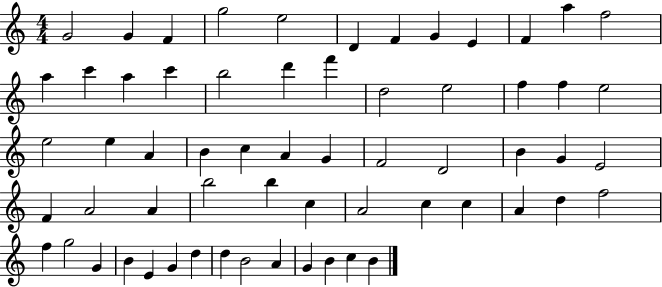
X:1
T:
M:4/4
L:1/8
K:C
G4 G2 F2 | g4 e4 | D2 F2 G2 E2 | F2 a2 f4 |
a2 c'2 a2 c'2 | b4 d'2 f'2 | d4 e4 | f2 f2 e4 |
e4 e2 A2 | B2 c2 A2 G2 | F4 D4 | B2 G2 E4 |
F2 A4 A2 | b4 b2 c2 | A4 c2 c2 | A2 d2 f4 |
f2 g4 G2 | B2 E2 G2 d2 | d2 B4 A2 | G2 B2 c2 B2 |]